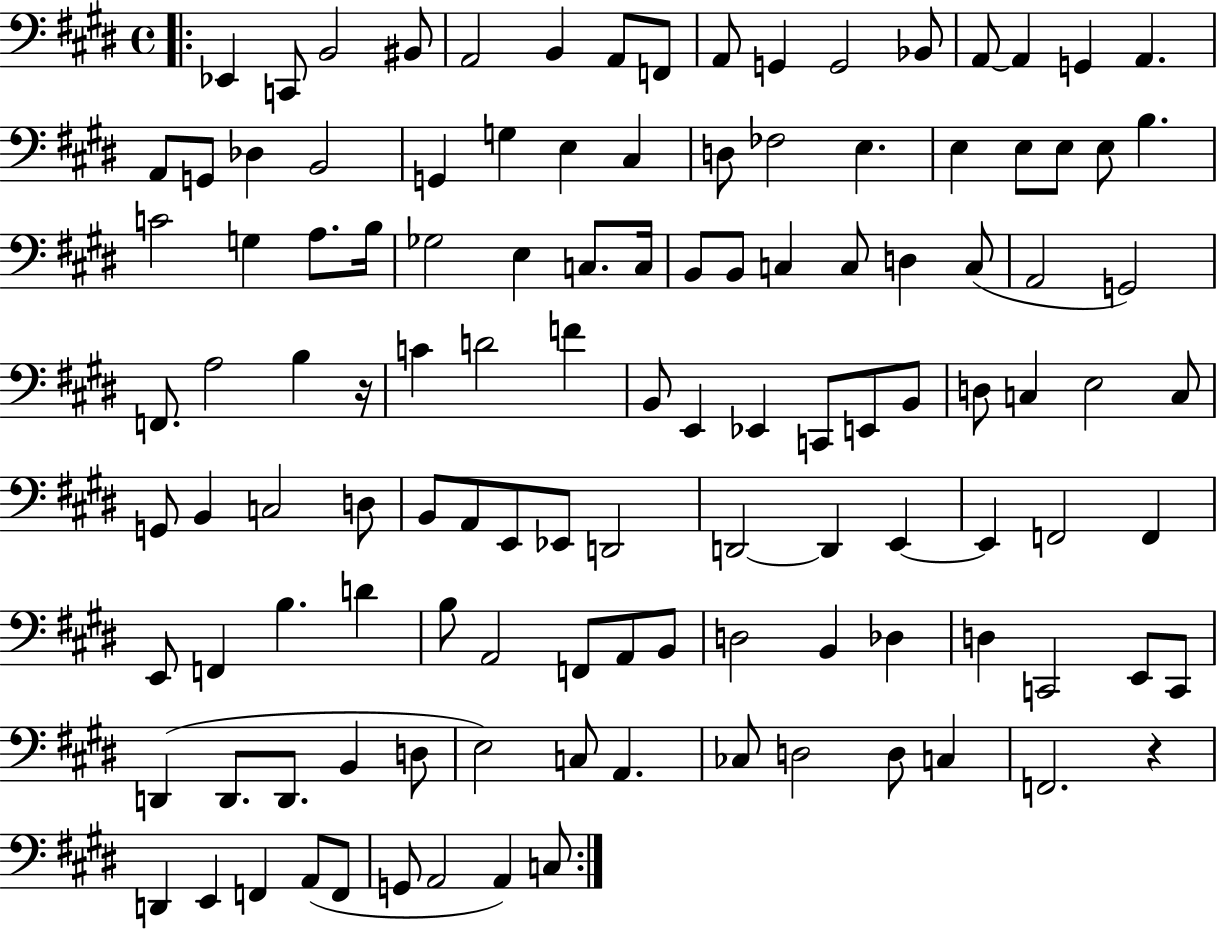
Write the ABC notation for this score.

X:1
T:
M:C
L:1/8
K:E clef=bass
|: _E,,2 =C,, B,,4 ^B,, | A,,4 B,,2 A,, =F,, | A,, =G,,2 =G,,4 _B,, | A,,- A,,2 =G,,2 A,,3 |
A,, =G,, _D,2 B,,4 | =G,,2 =G,2 E,2 C,2 | =D, _F,4 E,3 | E,2 E, E, E, B,3 |
=C4 =G,2 A,3/2 B,/2 | _G,4 E,2 =C,3/2 =C,/2 | B,, B,, =C,2 =C, =D,2 (=C, | A,,4 =G,,4) |
=F,,3/2 A,4 B,2 z/2 | =C2 =D4 =F2 | B,, E,,2 _E,,2 =C,, =E,, B,, | =D, =C,2 E,4 =C, |
=G,, B,,2 =C,4 =D, | B,, A,, E,, _E,, =D,,4 | =D,,4- =D,,2 E,,2- | E,,2 =F,,4 =F,,2 |
E,, =F,,2 B,3 =D2 | B, A,,4 =F,, A,, B,, | =D,4 B,,2 _D,2 | =D,2 =C,,4 E,, =C,, |
(=D,,2 =D,,3/2 =D,,3/2 B,,2 =D, | E,4) =C, A,,3 | _C, =D,4 =D, =C,2 | =F,,6 z2 |
=D,,2 E,,2 =F,,2 (A,, =F,, | =G,, A,,4 A,,2) =C, :|